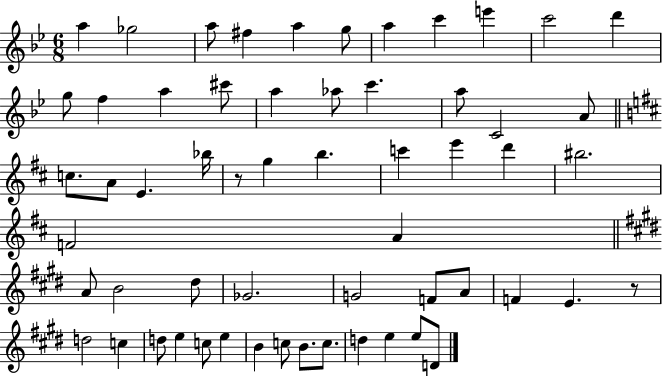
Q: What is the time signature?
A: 6/8